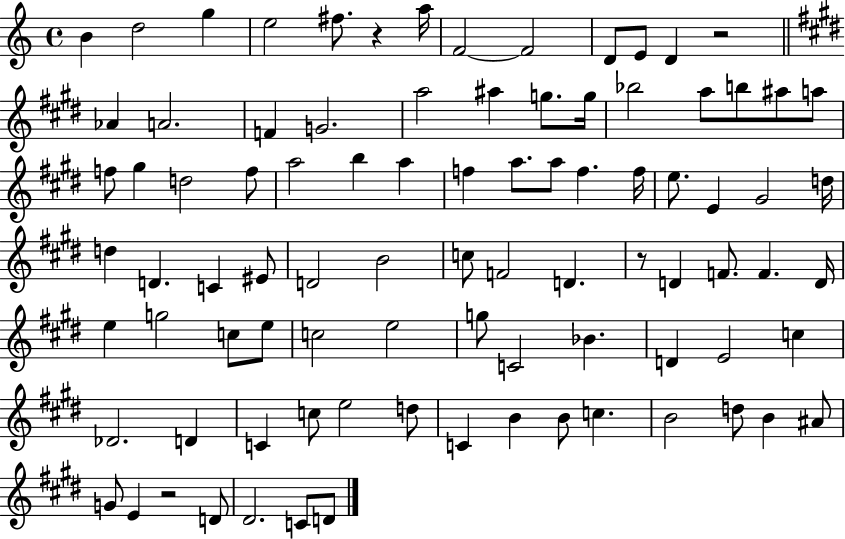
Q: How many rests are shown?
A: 4